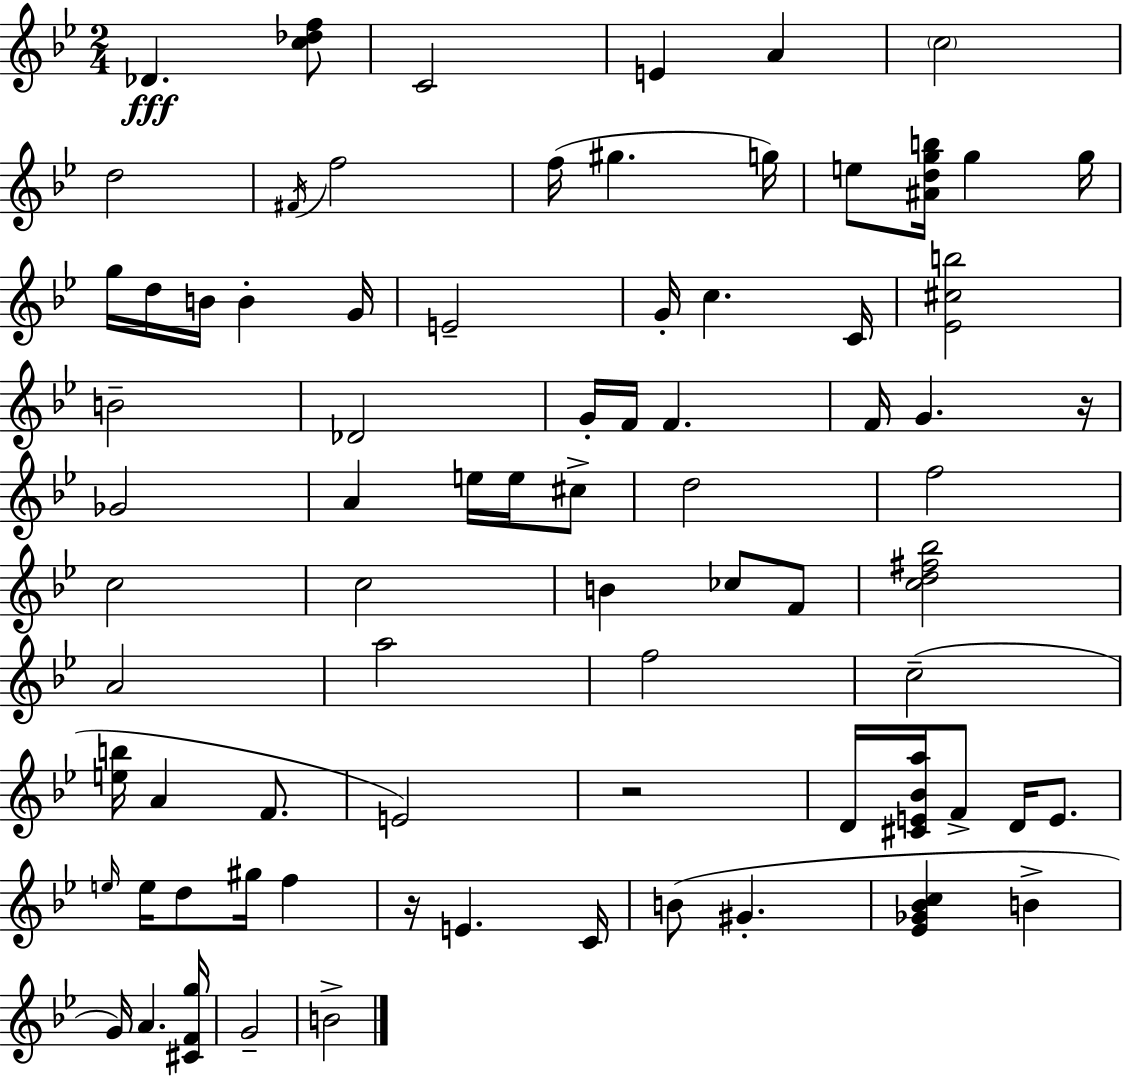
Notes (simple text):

Db4/q. [C5,Db5,F5]/e C4/h E4/q A4/q C5/h D5/h {F#4/s} F5/h F5/s G#5/q. G5/s E5/e [A#4,D5,G5,B5]/s G5/q G5/s G5/s D5/s B4/s B4/q G4/s E4/h G4/s C5/q. C4/s [Eb4,C#5,B5]/h B4/h Db4/h G4/s F4/s F4/q. F4/s G4/q. R/s Gb4/h A4/q E5/s E5/s C#5/e D5/h F5/h C5/h C5/h B4/q Cb5/e F4/e [C5,D5,F#5,Bb5]/h A4/h A5/h F5/h C5/h [E5,B5]/s A4/q F4/e. E4/h R/h D4/s [C#4,E4,Bb4,A5]/s F4/e D4/s E4/e. {E5/s} E5/s D5/e G#5/s F5/q R/s E4/q. C4/s B4/e G#4/q. [Eb4,Gb4,Bb4,C5]/q B4/q G4/s A4/q. [C#4,F4,G5]/s G4/h B4/h